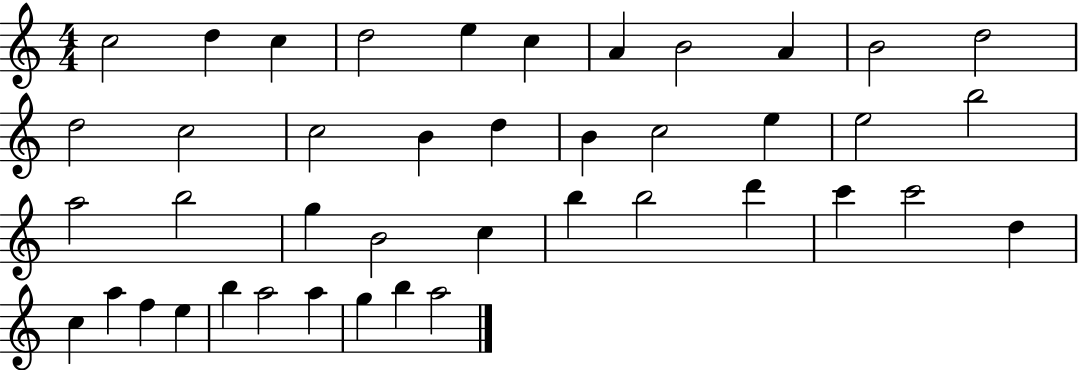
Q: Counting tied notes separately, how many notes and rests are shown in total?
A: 42